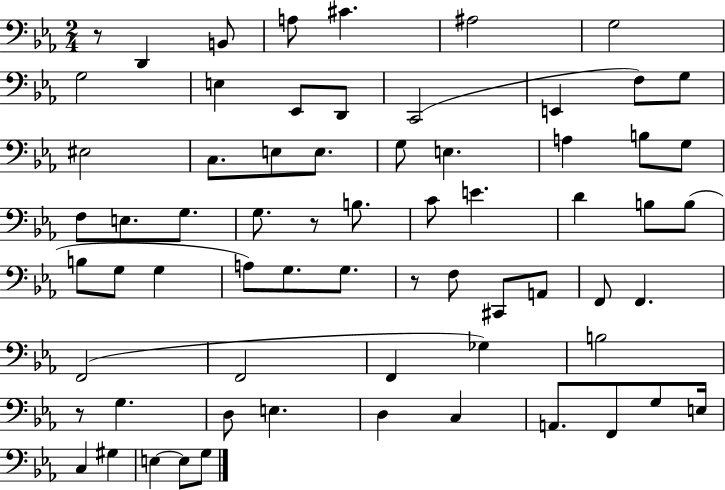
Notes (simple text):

R/e D2/q B2/e A3/e C#4/q. A#3/h G3/h G3/h E3/q Eb2/e D2/e C2/h E2/q F3/e G3/e E#3/h C3/e. E3/e E3/e. G3/e E3/q. A3/q B3/e G3/e F3/e E3/e. G3/e. G3/e. R/e B3/e. C4/e E4/q. D4/q B3/e B3/e B3/e G3/e G3/q A3/e G3/e. G3/e. R/e F3/e C#2/e A2/e F2/e F2/q. F2/h F2/h F2/q Gb3/q B3/h R/e G3/q. D3/e E3/q. D3/q C3/q A2/e. F2/e G3/e E3/s C3/q G#3/q E3/q E3/e G3/e